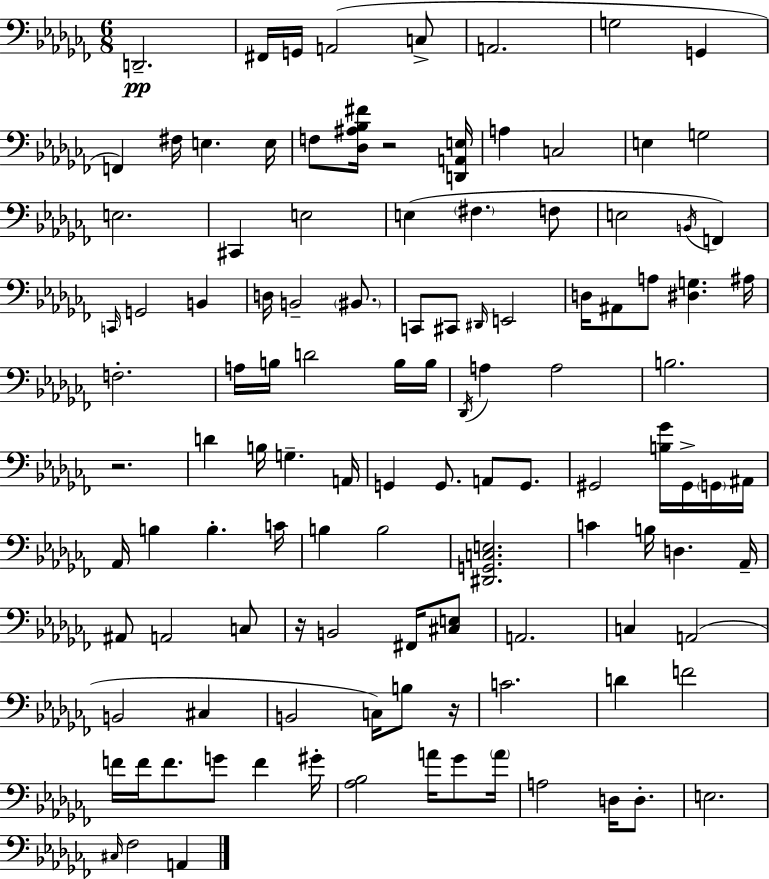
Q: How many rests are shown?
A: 4